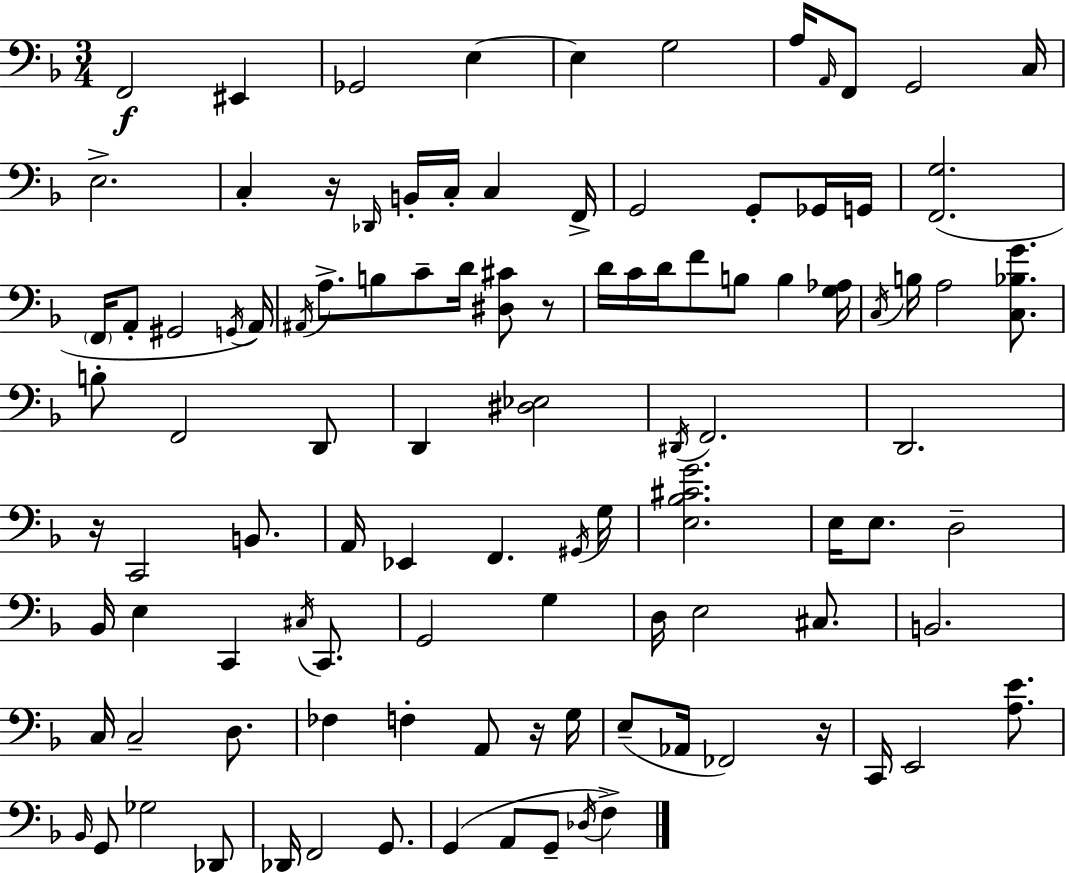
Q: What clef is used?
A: bass